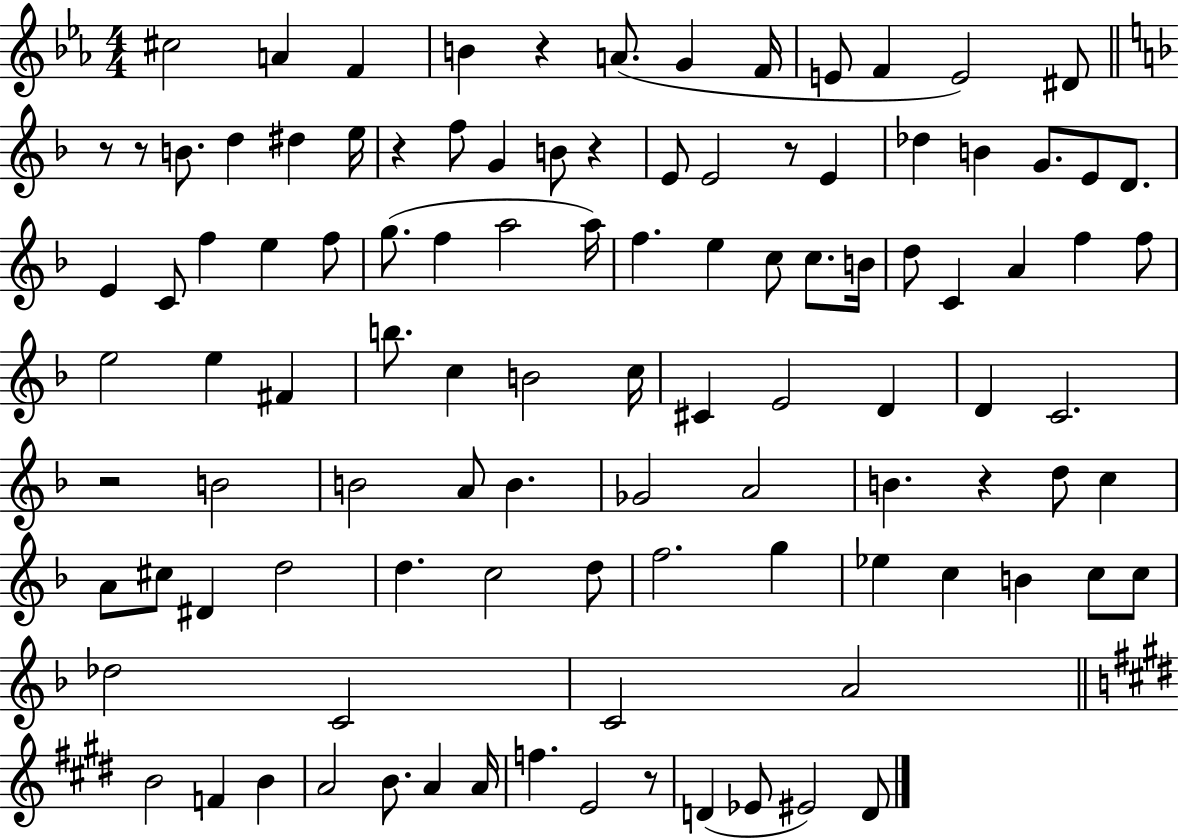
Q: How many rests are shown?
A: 9